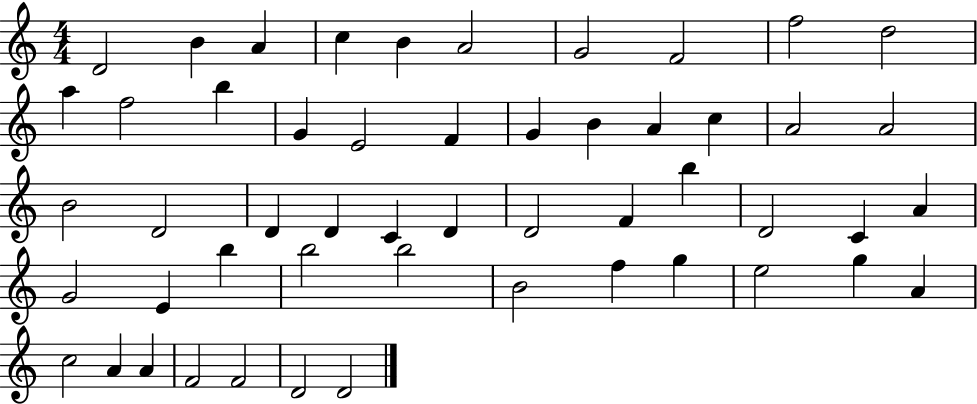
{
  \clef treble
  \numericTimeSignature
  \time 4/4
  \key c \major
  d'2 b'4 a'4 | c''4 b'4 a'2 | g'2 f'2 | f''2 d''2 | \break a''4 f''2 b''4 | g'4 e'2 f'4 | g'4 b'4 a'4 c''4 | a'2 a'2 | \break b'2 d'2 | d'4 d'4 c'4 d'4 | d'2 f'4 b''4 | d'2 c'4 a'4 | \break g'2 e'4 b''4 | b''2 b''2 | b'2 f''4 g''4 | e''2 g''4 a'4 | \break c''2 a'4 a'4 | f'2 f'2 | d'2 d'2 | \bar "|."
}